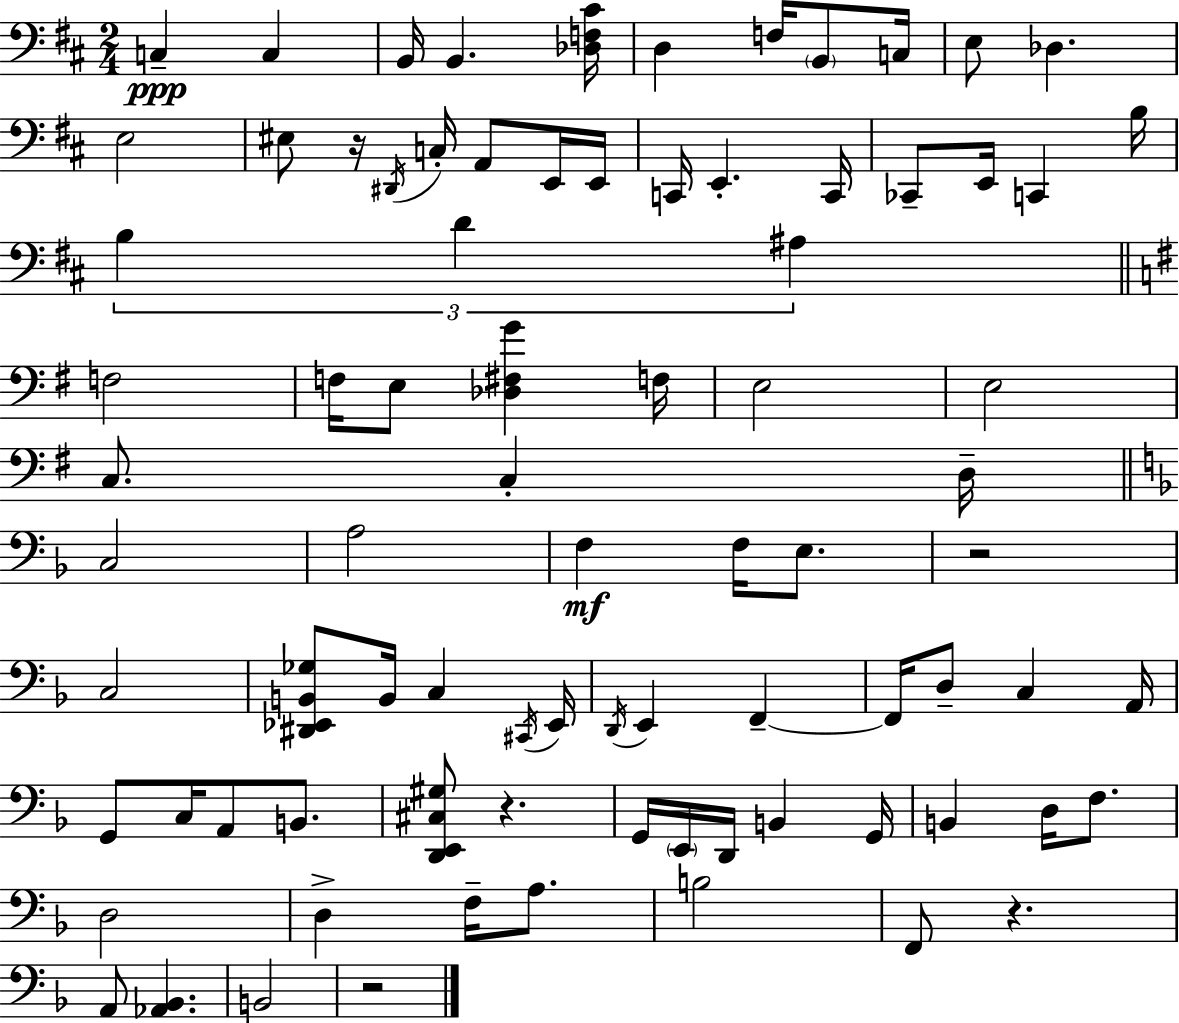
{
  \clef bass
  \numericTimeSignature
  \time 2/4
  \key d \major
  c4--\ppp c4 | b,16 b,4. <des f cis'>16 | d4 f16 \parenthesize b,8 c16 | e8 des4. | \break e2 | eis8 r16 \acciaccatura { dis,16 } c16-. a,8 e,16 e,16 | c,16 e,4.-. c,16 | ces,8-- e,16 c,4 b16 | \break \tuplet 3/2 { b4 d'4 ais4 } | \bar "||" \break \key g \major f2 | f16 e8 <des fis g'>4 f16 | e2 | e2 | \break c8. c4-. d16-- | \bar "||" \break \key d \minor c2 | a2 | f4\mf f16 e8. | r2 | \break c2 | <dis, ees, b, ges>8 b,16 c4 \acciaccatura { cis,16 } ees,16 | \acciaccatura { d,16 } e,4 f,4--~ | f,16 d8-- c4 a,16 | \break g,8 c16 a,8 b,8. | <d, e, cis gis>8 r4. | g,16 \parenthesize e,16 d,16 b,4 g,16 | b,4 d16 f8. | \break d2 | d4-> f16-- a8. | b2 | f,8 r4. | \break a,8 <aes, bes,>4. | b,2 | r2 | \bar "|."
}